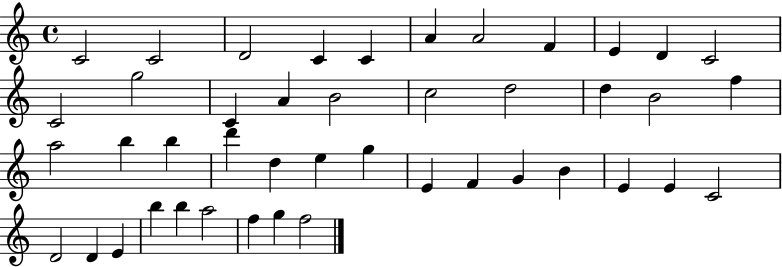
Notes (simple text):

C4/h C4/h D4/h C4/q C4/q A4/q A4/h F4/q E4/q D4/q C4/h C4/h G5/h C4/q A4/q B4/h C5/h D5/h D5/q B4/h F5/q A5/h B5/q B5/q D6/q D5/q E5/q G5/q E4/q F4/q G4/q B4/q E4/q E4/q C4/h D4/h D4/q E4/q B5/q B5/q A5/h F5/q G5/q F5/h